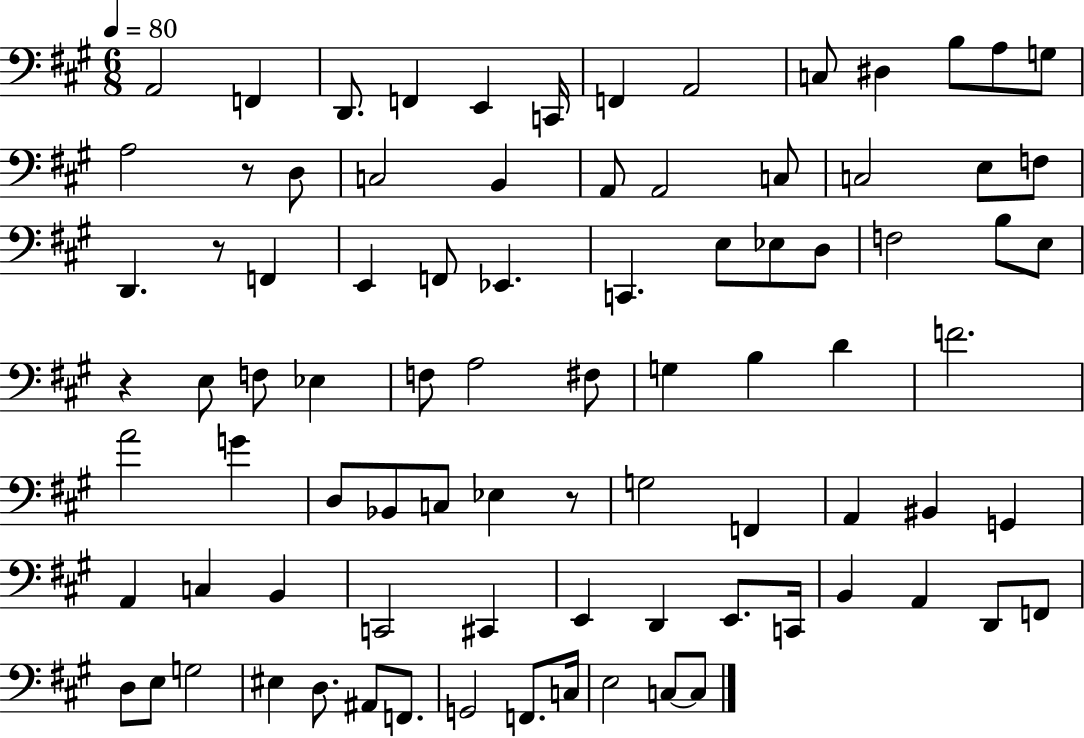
{
  \clef bass
  \numericTimeSignature
  \time 6/8
  \key a \major
  \tempo 4 = 80
  a,2 f,4 | d,8. f,4 e,4 c,16 | f,4 a,2 | c8 dis4 b8 a8 g8 | \break a2 r8 d8 | c2 b,4 | a,8 a,2 c8 | c2 e8 f8 | \break d,4. r8 f,4 | e,4 f,8 ees,4. | c,4. e8 ees8 d8 | f2 b8 e8 | \break r4 e8 f8 ees4 | f8 a2 fis8 | g4 b4 d'4 | f'2. | \break a'2 g'4 | d8 bes,8 c8 ees4 r8 | g2 f,4 | a,4 bis,4 g,4 | \break a,4 c4 b,4 | c,2 cis,4 | e,4 d,4 e,8. c,16 | b,4 a,4 d,8 f,8 | \break d8 e8 g2 | eis4 d8. ais,8 f,8. | g,2 f,8. c16 | e2 c8~ c8 | \break \bar "|."
}